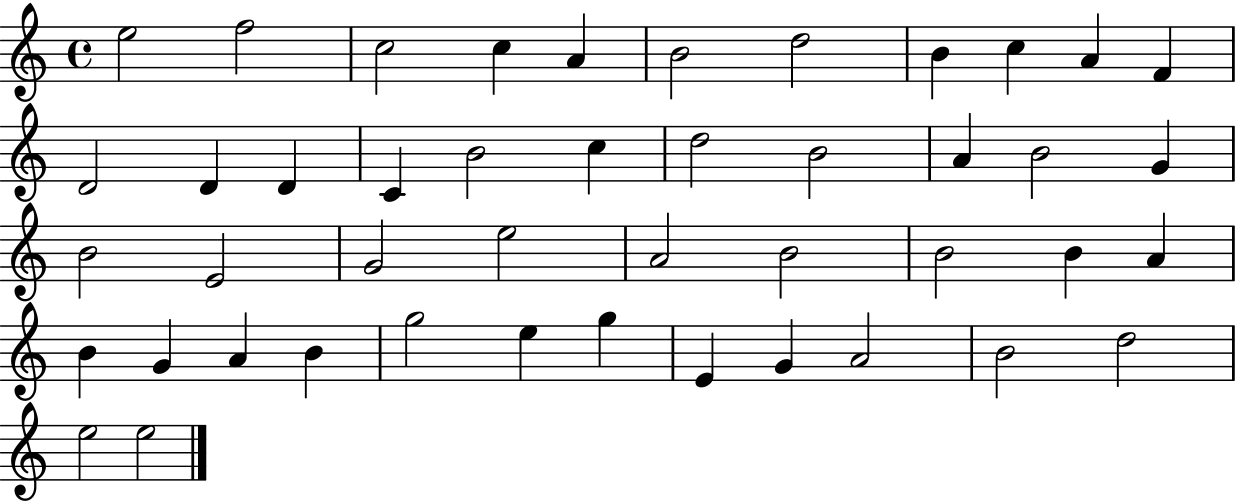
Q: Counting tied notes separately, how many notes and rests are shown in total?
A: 45